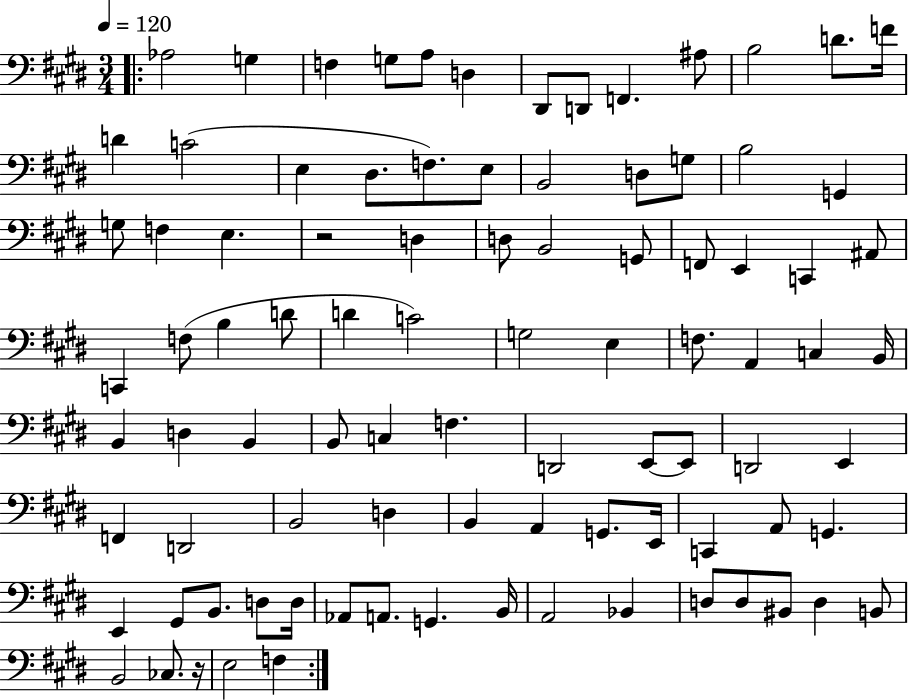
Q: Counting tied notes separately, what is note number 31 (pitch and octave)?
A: G2